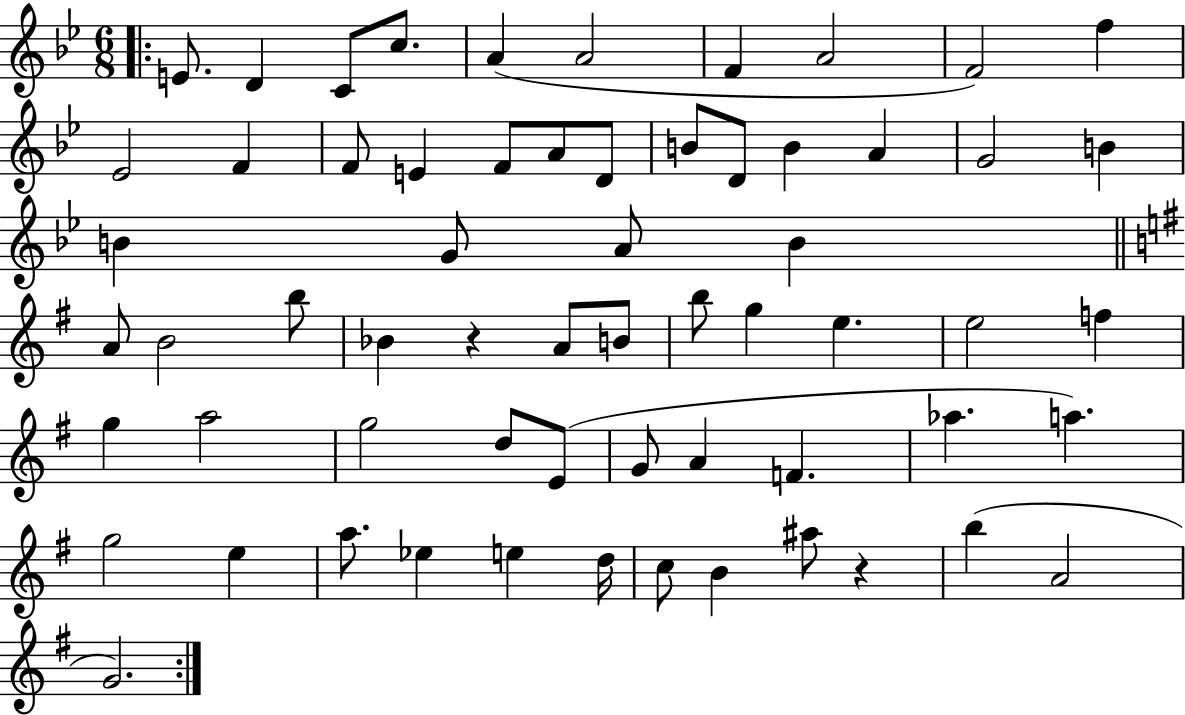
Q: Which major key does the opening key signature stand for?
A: Bb major